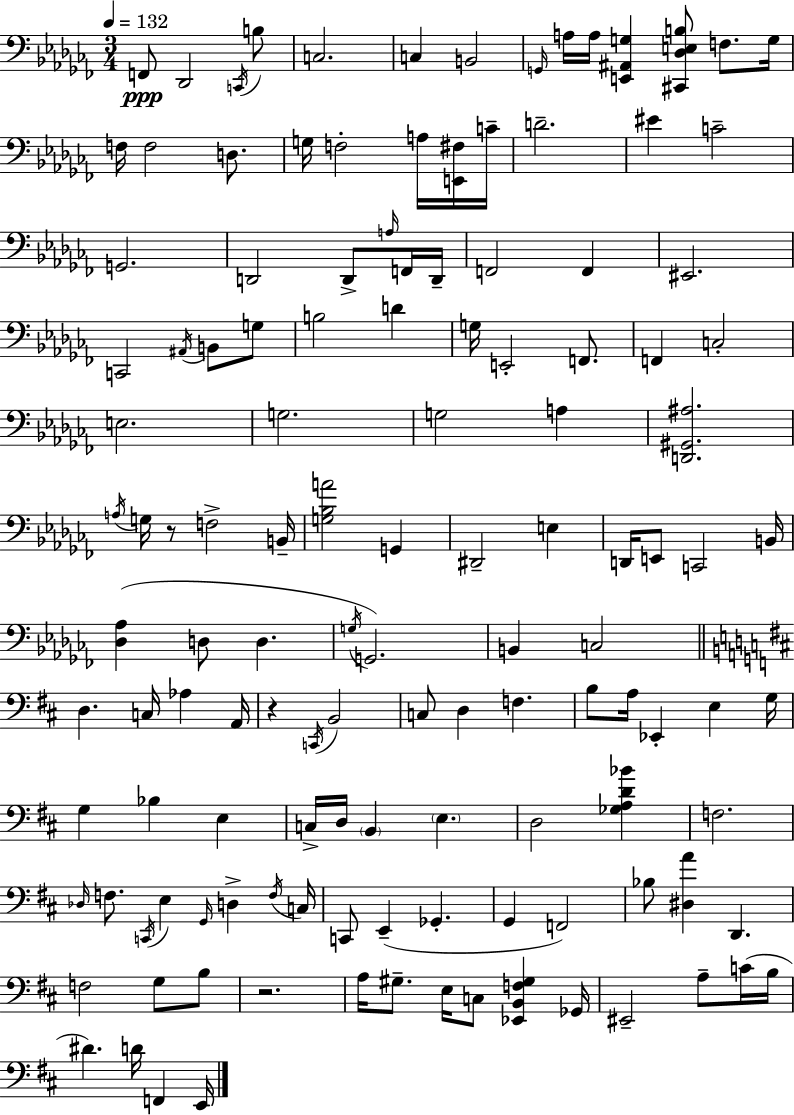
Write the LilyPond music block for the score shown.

{
  \clef bass
  \numericTimeSignature
  \time 3/4
  \key aes \minor
  \tempo 4 = 132
  f,8\ppp des,2 \acciaccatura { c,16 } b8 | c2. | c4 b,2 | \grace { g,16 } a16 a16 <e, ais, g>4 <cis, des e b>8 f8. g16 | \break f16 f2 d8. | g16 f2-. a16 <e, fis>16 c'16-- | d'2.-- | eis'4 c'2-- | \break g,2. | d,2 d,8-> \grace { a16 } f,16 d,16-- | f,2 f,4 | eis,2. | \break c,2 \acciaccatura { ais,16 } b,8 g8 | b2 d'4 | g16 e,2-. f,8. | f,4 c2-. | \break e2. | g2. | g2 a4 | <d, gis, ais>2. | \break \acciaccatura { a16 } g16 r8 f2-> b,16-- | <g bes a'>2 g,4 | dis,2-- e4 | d,16 e,8 c,2 b,16 | \break <des aes>4( d8 d4. | \acciaccatura { g16 } g,2.) | b,4 c2 | \bar "||" \break \key b \minor d4. c16 aes4 a,16 | r4 \acciaccatura { c,16 } b,2 | c8 d4 f4. | b8 a16 ees,4-. e4 g16 | \break g4 bes4 e4 | c16-> d16 \parenthesize b,4 \parenthesize e4. | d2 <ges a d' bes'>4 | f2. | \break \grace { des16 } f8. \acciaccatura { c,16 } e4 \grace { g,16 } d4-> \acciaccatura { f16 } c16 | c,8 e,4--( ges,4.-. | g,4 f,2) | bes8 <dis a'>4 d,4. | \break f2 g8 b8 | r2. | a16 gis8.-- e16 c8 <ees, b, f gis>4 ges,16 | eis,2-- a8-- c'16( b16 | \break dis'4.) d'16 f,4 e,16 | \bar "|."
}